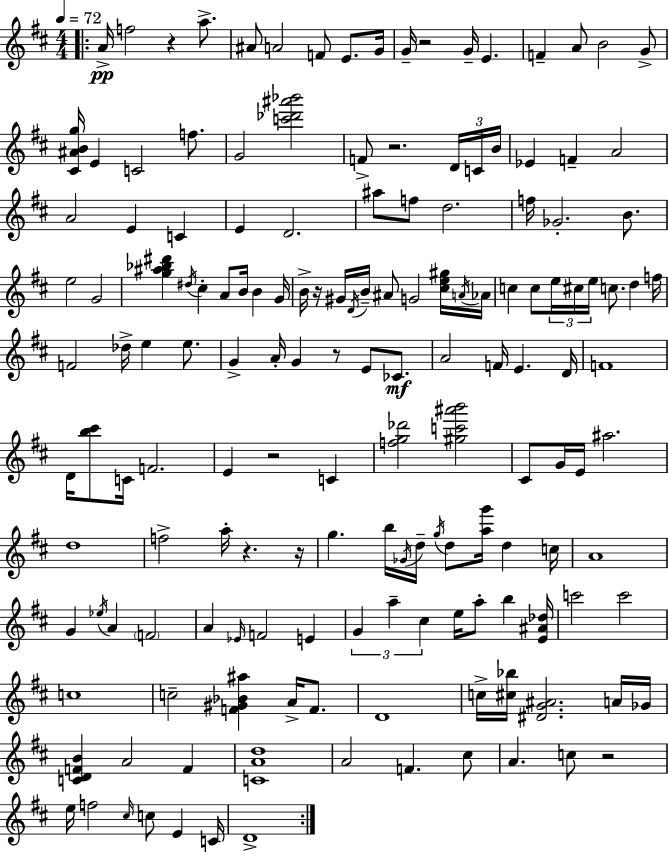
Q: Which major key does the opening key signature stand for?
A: D major